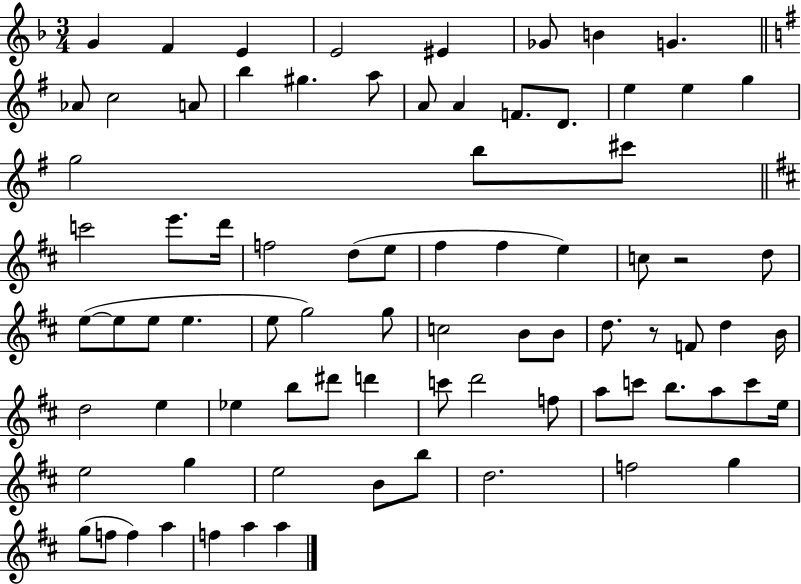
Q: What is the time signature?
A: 3/4